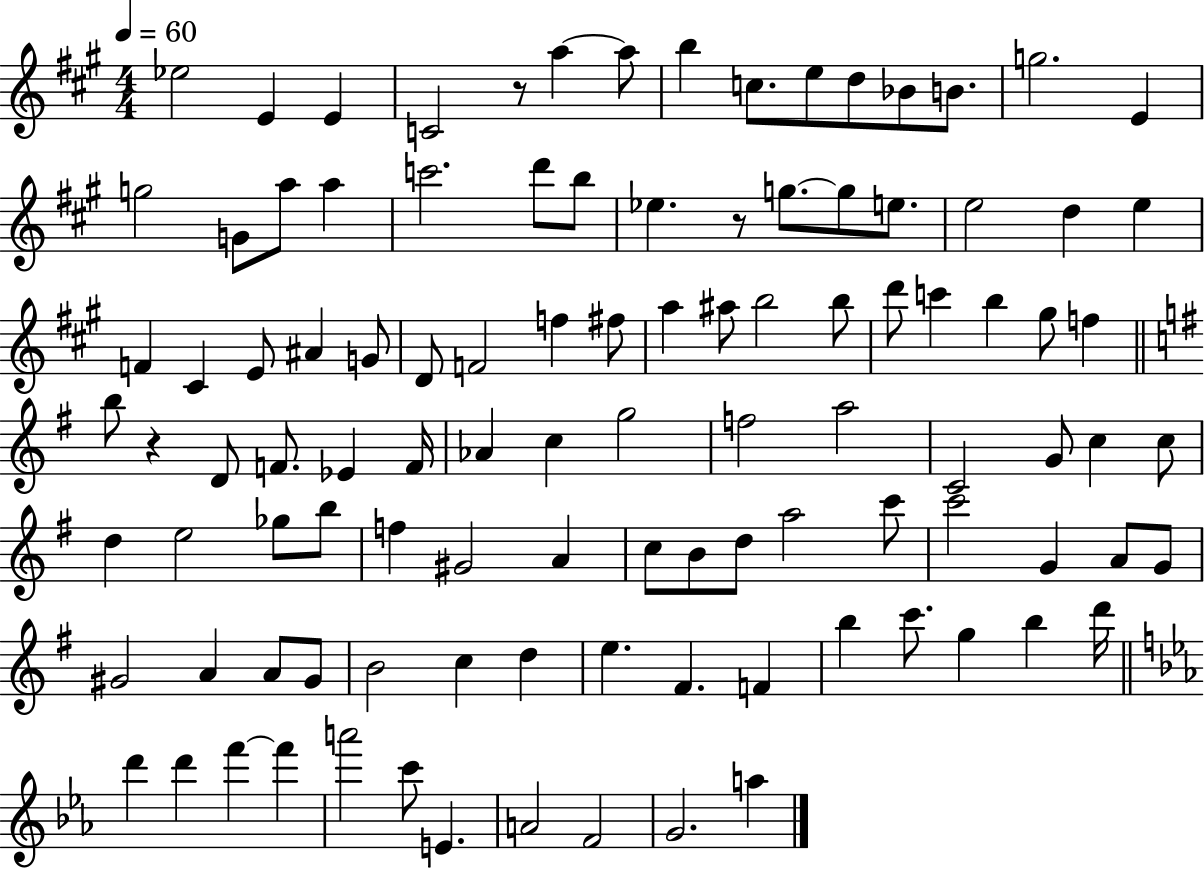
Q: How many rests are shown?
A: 3